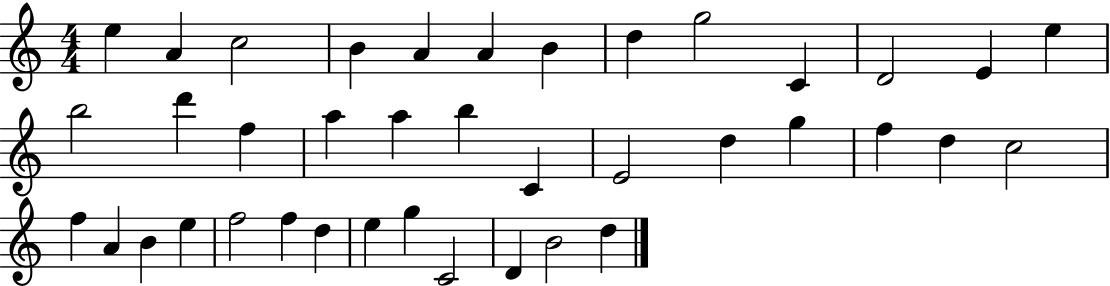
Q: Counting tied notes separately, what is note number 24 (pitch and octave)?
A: F5